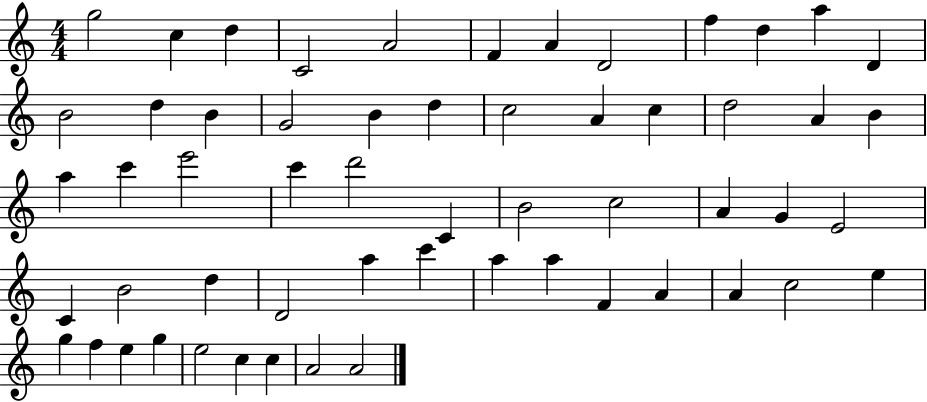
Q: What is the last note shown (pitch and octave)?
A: A4